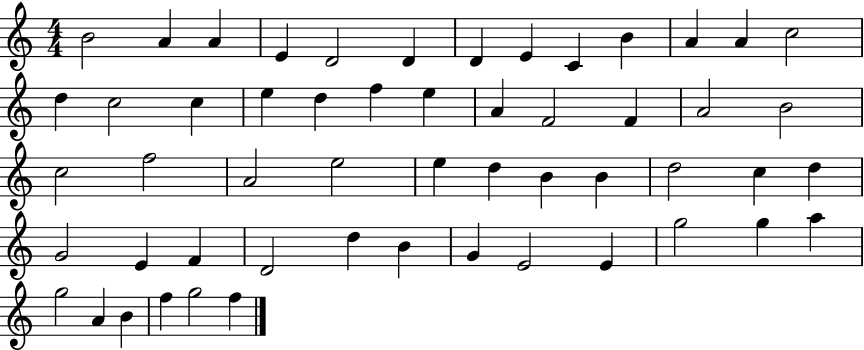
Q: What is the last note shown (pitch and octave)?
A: F5